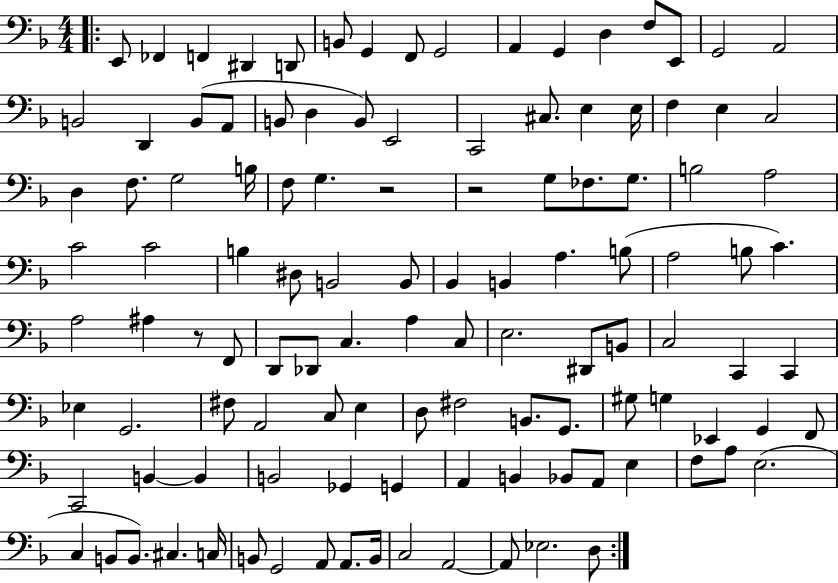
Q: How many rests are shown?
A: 3